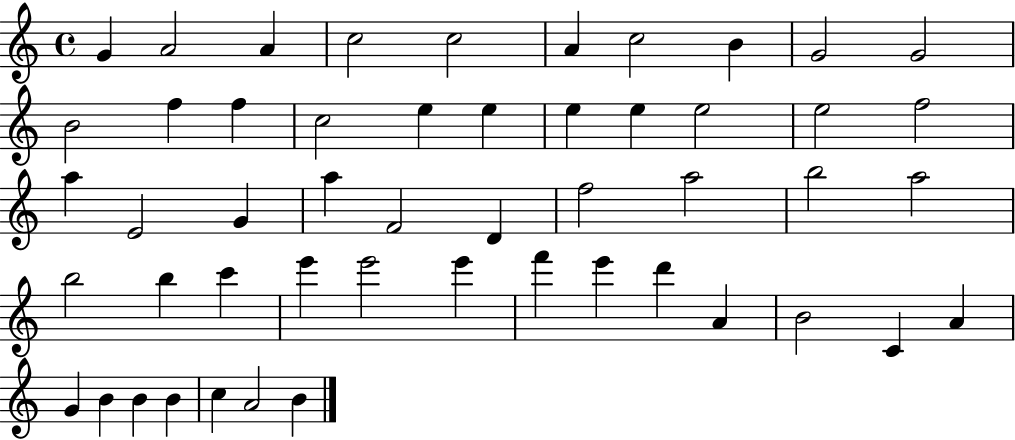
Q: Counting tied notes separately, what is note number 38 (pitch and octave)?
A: F6